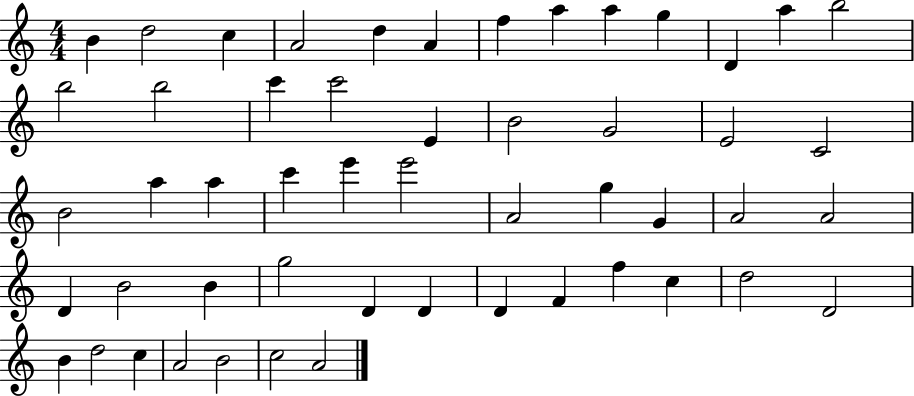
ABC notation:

X:1
T:
M:4/4
L:1/8
K:C
B2 d4 c2 | A4 d2 A2 | f2 a2 a2 g2 | D2 a2 b4 |
b4 b4 | c'2 c'4 E2 | B4 G4 | E4 C4 |
B4 a2 a2 | c'2 e'2 e'4 | A4 g2 G2 | A4 A4 |
D2 B4 B2 | g4 D2 D2 | D2 F2 f2 c2 | d4 D4 |
B2 d4 c2 | A4 B4 | c4 A4 |]